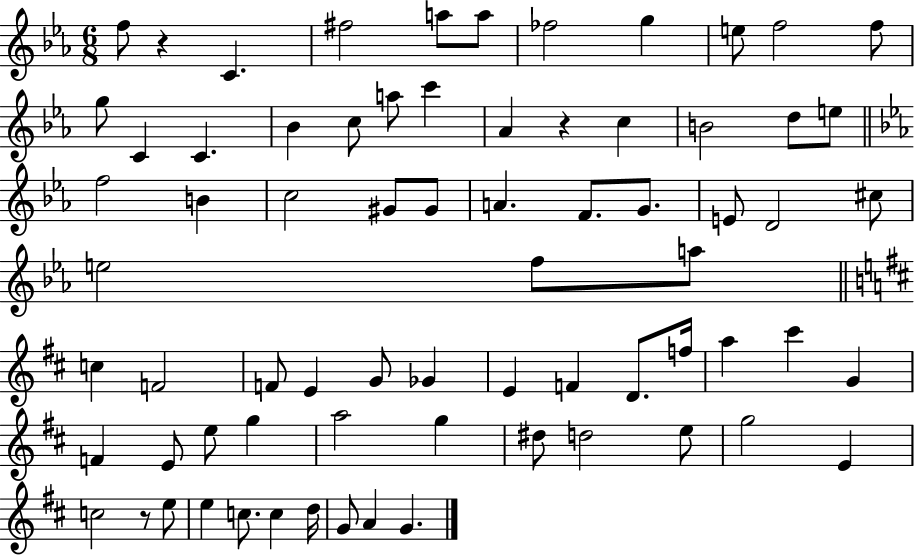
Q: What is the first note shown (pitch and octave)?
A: F5